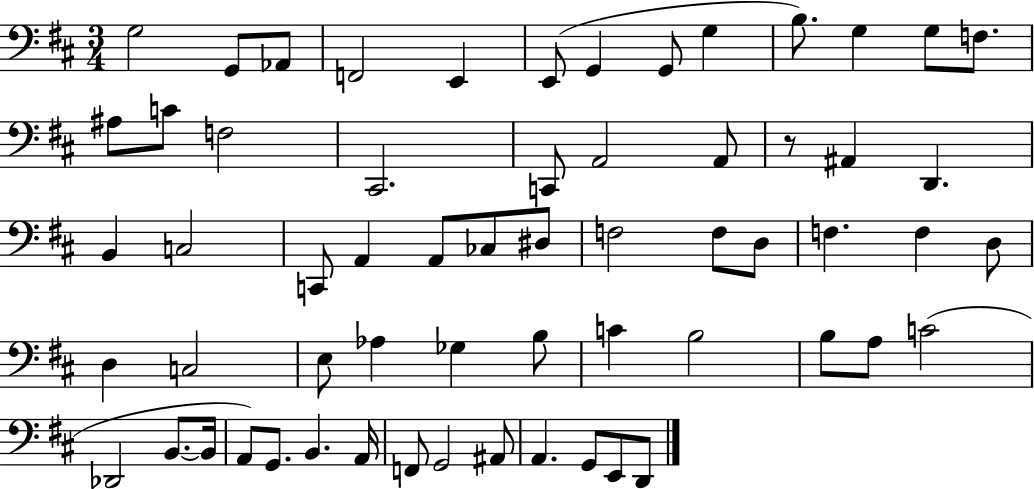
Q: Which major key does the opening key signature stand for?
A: D major